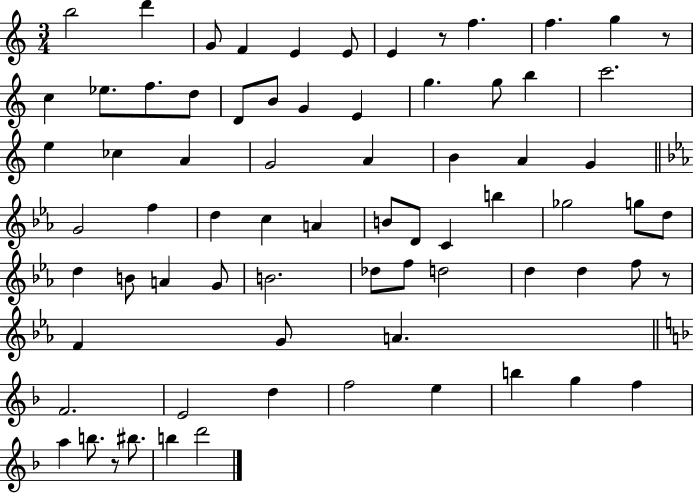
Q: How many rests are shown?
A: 4